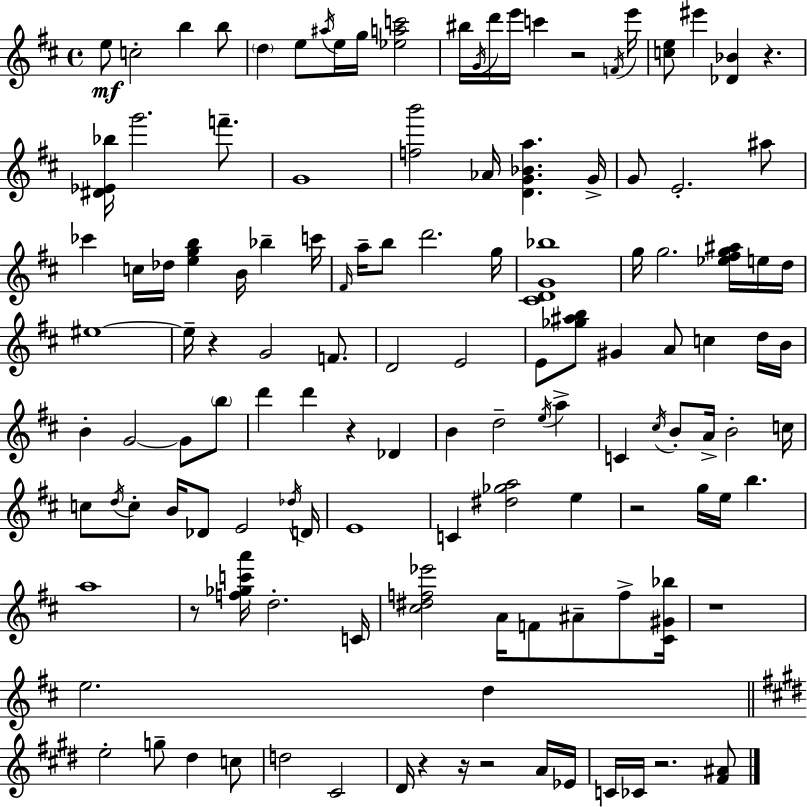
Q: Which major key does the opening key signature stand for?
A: D major